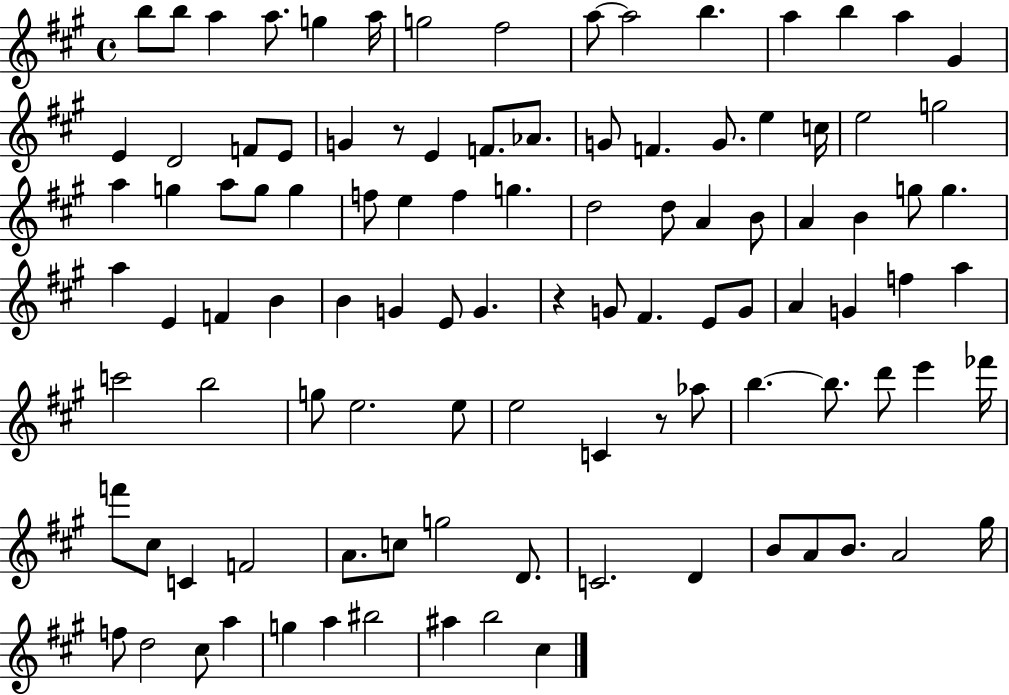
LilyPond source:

{
  \clef treble
  \time 4/4
  \defaultTimeSignature
  \key a \major
  b''8 b''8 a''4 a''8. g''4 a''16 | g''2 fis''2 | a''8~ a''2 b''4. | a''4 b''4 a''4 gis'4 | \break e'4 d'2 f'8 e'8 | g'4 r8 e'4 f'8. aes'8. | g'8 f'4. g'8. e''4 c''16 | e''2 g''2 | \break a''4 g''4 a''8 g''8 g''4 | f''8 e''4 f''4 g''4. | d''2 d''8 a'4 b'8 | a'4 b'4 g''8 g''4. | \break a''4 e'4 f'4 b'4 | b'4 g'4 e'8 g'4. | r4 g'8 fis'4. e'8 g'8 | a'4 g'4 f''4 a''4 | \break c'''2 b''2 | g''8 e''2. e''8 | e''2 c'4 r8 aes''8 | b''4.~ b''8. d'''8 e'''4 fes'''16 | \break f'''8 cis''8 c'4 f'2 | a'8. c''8 g''2 d'8. | c'2. d'4 | b'8 a'8 b'8. a'2 gis''16 | \break f''8 d''2 cis''8 a''4 | g''4 a''4 bis''2 | ais''4 b''2 cis''4 | \bar "|."
}